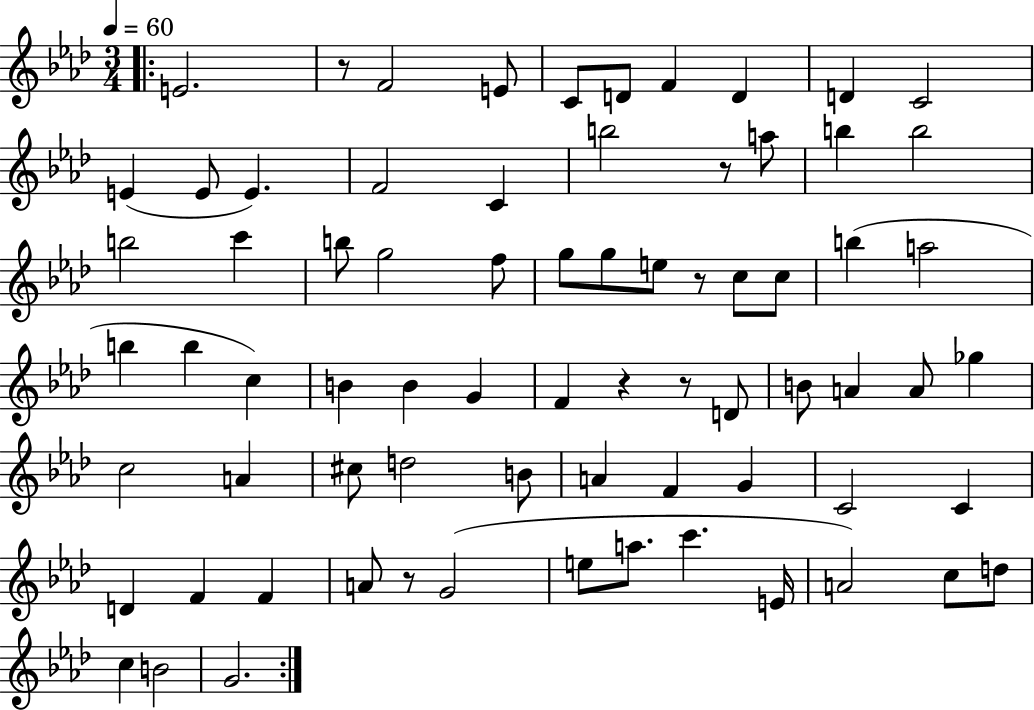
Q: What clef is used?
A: treble